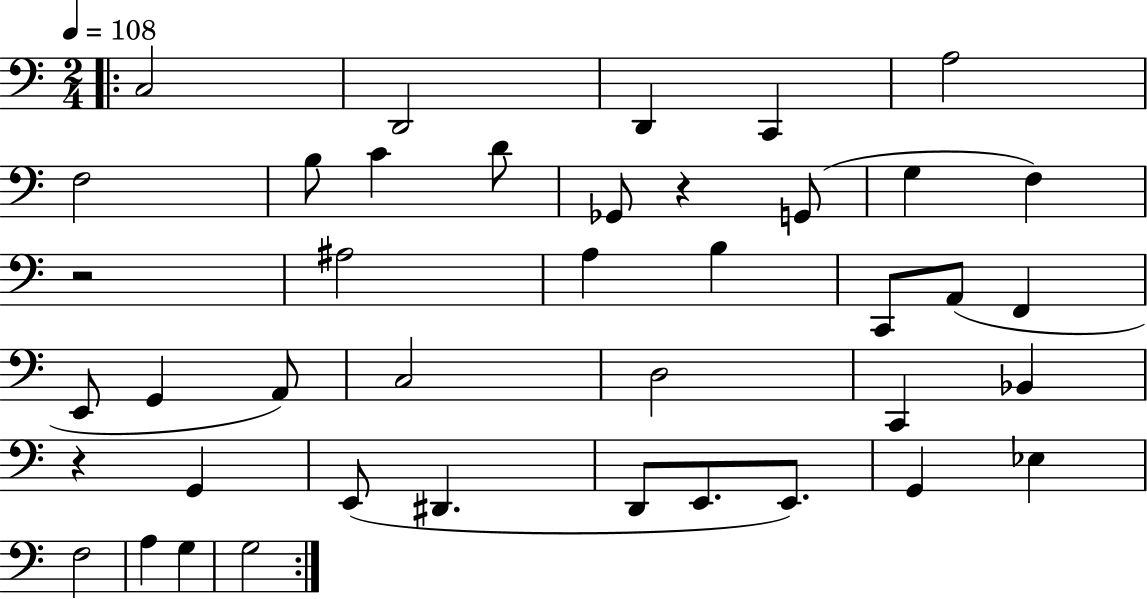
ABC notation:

X:1
T:
M:2/4
L:1/8
Q:1/4=108
K:C clef=bass
|: C,4 | D,,4 | D,,2 C,,2 | A,4 |
F,4 | B, C2 D | _G,, z2 (=G,, | G,2 F,2) |
z4 | ^A,4 | A,2 B,2 | C,, (A,, F,,2 |
E,, G,,2 A,,) | C,4 | D,4 | C,,2 _B,,2 |
z2 G,,2 | (E,, ^D,,3 | D,, E,,3/2 E,,3/2) | G,,2 _E,2 |
F,4 | A,2 G,2 | G,4 :|